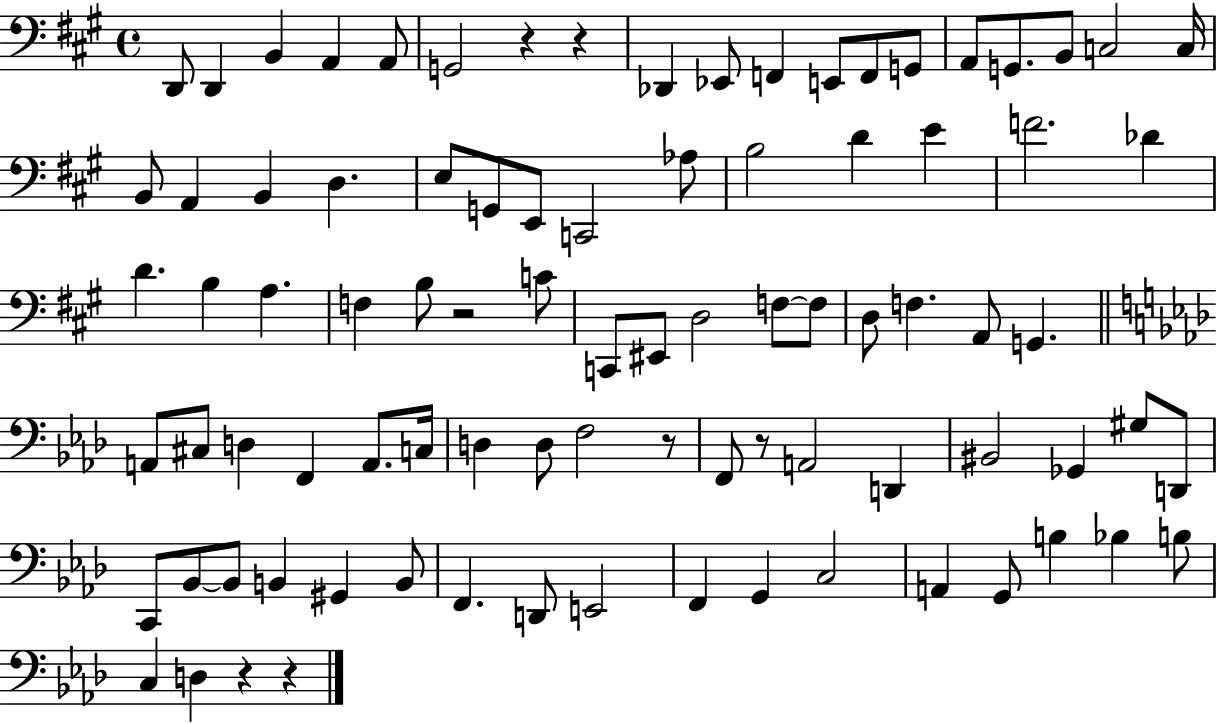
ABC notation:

X:1
T:
M:C
L:1/8
K:A clef=bass
D,, D,,2 B,,2 A,,2 A,, | =G,,4 z2 z2 | _D,,2 _E,, =F,,2 =E,, =F,, =G,, | A,, =G,,3/2 B,, =C,4 =C,/2 |
B,, A,,2 B,,2 D,3 | E, =G,, E,, =C,,4 _A, | B,4 D2 E2 | =F6 _D2 |
D3 B,2 A,3 | =F,2 B, z4 =C | =C,, ^E,, D,4 =F,- =F, | D, =F,3 A,, =G,,3 ||
K:Fm clef=bass
=A,, ^C, =D,2 F,,2 =A,,3/2 =C,/2 | =D,2 =D, F,4 z | F,, z =A,,4 =D,,2 | ^B,,4 _G,,2 ^G, =D,, |
C,, B,,- B,, =B,,2 ^G,,2 =B,, | F,,3 =D,, =E,,4 | F,,2 G,,2 C,4 | =A,,2 G,, =B,2 _B,2 =B, |
C,2 =D,2 z2 z2 |]